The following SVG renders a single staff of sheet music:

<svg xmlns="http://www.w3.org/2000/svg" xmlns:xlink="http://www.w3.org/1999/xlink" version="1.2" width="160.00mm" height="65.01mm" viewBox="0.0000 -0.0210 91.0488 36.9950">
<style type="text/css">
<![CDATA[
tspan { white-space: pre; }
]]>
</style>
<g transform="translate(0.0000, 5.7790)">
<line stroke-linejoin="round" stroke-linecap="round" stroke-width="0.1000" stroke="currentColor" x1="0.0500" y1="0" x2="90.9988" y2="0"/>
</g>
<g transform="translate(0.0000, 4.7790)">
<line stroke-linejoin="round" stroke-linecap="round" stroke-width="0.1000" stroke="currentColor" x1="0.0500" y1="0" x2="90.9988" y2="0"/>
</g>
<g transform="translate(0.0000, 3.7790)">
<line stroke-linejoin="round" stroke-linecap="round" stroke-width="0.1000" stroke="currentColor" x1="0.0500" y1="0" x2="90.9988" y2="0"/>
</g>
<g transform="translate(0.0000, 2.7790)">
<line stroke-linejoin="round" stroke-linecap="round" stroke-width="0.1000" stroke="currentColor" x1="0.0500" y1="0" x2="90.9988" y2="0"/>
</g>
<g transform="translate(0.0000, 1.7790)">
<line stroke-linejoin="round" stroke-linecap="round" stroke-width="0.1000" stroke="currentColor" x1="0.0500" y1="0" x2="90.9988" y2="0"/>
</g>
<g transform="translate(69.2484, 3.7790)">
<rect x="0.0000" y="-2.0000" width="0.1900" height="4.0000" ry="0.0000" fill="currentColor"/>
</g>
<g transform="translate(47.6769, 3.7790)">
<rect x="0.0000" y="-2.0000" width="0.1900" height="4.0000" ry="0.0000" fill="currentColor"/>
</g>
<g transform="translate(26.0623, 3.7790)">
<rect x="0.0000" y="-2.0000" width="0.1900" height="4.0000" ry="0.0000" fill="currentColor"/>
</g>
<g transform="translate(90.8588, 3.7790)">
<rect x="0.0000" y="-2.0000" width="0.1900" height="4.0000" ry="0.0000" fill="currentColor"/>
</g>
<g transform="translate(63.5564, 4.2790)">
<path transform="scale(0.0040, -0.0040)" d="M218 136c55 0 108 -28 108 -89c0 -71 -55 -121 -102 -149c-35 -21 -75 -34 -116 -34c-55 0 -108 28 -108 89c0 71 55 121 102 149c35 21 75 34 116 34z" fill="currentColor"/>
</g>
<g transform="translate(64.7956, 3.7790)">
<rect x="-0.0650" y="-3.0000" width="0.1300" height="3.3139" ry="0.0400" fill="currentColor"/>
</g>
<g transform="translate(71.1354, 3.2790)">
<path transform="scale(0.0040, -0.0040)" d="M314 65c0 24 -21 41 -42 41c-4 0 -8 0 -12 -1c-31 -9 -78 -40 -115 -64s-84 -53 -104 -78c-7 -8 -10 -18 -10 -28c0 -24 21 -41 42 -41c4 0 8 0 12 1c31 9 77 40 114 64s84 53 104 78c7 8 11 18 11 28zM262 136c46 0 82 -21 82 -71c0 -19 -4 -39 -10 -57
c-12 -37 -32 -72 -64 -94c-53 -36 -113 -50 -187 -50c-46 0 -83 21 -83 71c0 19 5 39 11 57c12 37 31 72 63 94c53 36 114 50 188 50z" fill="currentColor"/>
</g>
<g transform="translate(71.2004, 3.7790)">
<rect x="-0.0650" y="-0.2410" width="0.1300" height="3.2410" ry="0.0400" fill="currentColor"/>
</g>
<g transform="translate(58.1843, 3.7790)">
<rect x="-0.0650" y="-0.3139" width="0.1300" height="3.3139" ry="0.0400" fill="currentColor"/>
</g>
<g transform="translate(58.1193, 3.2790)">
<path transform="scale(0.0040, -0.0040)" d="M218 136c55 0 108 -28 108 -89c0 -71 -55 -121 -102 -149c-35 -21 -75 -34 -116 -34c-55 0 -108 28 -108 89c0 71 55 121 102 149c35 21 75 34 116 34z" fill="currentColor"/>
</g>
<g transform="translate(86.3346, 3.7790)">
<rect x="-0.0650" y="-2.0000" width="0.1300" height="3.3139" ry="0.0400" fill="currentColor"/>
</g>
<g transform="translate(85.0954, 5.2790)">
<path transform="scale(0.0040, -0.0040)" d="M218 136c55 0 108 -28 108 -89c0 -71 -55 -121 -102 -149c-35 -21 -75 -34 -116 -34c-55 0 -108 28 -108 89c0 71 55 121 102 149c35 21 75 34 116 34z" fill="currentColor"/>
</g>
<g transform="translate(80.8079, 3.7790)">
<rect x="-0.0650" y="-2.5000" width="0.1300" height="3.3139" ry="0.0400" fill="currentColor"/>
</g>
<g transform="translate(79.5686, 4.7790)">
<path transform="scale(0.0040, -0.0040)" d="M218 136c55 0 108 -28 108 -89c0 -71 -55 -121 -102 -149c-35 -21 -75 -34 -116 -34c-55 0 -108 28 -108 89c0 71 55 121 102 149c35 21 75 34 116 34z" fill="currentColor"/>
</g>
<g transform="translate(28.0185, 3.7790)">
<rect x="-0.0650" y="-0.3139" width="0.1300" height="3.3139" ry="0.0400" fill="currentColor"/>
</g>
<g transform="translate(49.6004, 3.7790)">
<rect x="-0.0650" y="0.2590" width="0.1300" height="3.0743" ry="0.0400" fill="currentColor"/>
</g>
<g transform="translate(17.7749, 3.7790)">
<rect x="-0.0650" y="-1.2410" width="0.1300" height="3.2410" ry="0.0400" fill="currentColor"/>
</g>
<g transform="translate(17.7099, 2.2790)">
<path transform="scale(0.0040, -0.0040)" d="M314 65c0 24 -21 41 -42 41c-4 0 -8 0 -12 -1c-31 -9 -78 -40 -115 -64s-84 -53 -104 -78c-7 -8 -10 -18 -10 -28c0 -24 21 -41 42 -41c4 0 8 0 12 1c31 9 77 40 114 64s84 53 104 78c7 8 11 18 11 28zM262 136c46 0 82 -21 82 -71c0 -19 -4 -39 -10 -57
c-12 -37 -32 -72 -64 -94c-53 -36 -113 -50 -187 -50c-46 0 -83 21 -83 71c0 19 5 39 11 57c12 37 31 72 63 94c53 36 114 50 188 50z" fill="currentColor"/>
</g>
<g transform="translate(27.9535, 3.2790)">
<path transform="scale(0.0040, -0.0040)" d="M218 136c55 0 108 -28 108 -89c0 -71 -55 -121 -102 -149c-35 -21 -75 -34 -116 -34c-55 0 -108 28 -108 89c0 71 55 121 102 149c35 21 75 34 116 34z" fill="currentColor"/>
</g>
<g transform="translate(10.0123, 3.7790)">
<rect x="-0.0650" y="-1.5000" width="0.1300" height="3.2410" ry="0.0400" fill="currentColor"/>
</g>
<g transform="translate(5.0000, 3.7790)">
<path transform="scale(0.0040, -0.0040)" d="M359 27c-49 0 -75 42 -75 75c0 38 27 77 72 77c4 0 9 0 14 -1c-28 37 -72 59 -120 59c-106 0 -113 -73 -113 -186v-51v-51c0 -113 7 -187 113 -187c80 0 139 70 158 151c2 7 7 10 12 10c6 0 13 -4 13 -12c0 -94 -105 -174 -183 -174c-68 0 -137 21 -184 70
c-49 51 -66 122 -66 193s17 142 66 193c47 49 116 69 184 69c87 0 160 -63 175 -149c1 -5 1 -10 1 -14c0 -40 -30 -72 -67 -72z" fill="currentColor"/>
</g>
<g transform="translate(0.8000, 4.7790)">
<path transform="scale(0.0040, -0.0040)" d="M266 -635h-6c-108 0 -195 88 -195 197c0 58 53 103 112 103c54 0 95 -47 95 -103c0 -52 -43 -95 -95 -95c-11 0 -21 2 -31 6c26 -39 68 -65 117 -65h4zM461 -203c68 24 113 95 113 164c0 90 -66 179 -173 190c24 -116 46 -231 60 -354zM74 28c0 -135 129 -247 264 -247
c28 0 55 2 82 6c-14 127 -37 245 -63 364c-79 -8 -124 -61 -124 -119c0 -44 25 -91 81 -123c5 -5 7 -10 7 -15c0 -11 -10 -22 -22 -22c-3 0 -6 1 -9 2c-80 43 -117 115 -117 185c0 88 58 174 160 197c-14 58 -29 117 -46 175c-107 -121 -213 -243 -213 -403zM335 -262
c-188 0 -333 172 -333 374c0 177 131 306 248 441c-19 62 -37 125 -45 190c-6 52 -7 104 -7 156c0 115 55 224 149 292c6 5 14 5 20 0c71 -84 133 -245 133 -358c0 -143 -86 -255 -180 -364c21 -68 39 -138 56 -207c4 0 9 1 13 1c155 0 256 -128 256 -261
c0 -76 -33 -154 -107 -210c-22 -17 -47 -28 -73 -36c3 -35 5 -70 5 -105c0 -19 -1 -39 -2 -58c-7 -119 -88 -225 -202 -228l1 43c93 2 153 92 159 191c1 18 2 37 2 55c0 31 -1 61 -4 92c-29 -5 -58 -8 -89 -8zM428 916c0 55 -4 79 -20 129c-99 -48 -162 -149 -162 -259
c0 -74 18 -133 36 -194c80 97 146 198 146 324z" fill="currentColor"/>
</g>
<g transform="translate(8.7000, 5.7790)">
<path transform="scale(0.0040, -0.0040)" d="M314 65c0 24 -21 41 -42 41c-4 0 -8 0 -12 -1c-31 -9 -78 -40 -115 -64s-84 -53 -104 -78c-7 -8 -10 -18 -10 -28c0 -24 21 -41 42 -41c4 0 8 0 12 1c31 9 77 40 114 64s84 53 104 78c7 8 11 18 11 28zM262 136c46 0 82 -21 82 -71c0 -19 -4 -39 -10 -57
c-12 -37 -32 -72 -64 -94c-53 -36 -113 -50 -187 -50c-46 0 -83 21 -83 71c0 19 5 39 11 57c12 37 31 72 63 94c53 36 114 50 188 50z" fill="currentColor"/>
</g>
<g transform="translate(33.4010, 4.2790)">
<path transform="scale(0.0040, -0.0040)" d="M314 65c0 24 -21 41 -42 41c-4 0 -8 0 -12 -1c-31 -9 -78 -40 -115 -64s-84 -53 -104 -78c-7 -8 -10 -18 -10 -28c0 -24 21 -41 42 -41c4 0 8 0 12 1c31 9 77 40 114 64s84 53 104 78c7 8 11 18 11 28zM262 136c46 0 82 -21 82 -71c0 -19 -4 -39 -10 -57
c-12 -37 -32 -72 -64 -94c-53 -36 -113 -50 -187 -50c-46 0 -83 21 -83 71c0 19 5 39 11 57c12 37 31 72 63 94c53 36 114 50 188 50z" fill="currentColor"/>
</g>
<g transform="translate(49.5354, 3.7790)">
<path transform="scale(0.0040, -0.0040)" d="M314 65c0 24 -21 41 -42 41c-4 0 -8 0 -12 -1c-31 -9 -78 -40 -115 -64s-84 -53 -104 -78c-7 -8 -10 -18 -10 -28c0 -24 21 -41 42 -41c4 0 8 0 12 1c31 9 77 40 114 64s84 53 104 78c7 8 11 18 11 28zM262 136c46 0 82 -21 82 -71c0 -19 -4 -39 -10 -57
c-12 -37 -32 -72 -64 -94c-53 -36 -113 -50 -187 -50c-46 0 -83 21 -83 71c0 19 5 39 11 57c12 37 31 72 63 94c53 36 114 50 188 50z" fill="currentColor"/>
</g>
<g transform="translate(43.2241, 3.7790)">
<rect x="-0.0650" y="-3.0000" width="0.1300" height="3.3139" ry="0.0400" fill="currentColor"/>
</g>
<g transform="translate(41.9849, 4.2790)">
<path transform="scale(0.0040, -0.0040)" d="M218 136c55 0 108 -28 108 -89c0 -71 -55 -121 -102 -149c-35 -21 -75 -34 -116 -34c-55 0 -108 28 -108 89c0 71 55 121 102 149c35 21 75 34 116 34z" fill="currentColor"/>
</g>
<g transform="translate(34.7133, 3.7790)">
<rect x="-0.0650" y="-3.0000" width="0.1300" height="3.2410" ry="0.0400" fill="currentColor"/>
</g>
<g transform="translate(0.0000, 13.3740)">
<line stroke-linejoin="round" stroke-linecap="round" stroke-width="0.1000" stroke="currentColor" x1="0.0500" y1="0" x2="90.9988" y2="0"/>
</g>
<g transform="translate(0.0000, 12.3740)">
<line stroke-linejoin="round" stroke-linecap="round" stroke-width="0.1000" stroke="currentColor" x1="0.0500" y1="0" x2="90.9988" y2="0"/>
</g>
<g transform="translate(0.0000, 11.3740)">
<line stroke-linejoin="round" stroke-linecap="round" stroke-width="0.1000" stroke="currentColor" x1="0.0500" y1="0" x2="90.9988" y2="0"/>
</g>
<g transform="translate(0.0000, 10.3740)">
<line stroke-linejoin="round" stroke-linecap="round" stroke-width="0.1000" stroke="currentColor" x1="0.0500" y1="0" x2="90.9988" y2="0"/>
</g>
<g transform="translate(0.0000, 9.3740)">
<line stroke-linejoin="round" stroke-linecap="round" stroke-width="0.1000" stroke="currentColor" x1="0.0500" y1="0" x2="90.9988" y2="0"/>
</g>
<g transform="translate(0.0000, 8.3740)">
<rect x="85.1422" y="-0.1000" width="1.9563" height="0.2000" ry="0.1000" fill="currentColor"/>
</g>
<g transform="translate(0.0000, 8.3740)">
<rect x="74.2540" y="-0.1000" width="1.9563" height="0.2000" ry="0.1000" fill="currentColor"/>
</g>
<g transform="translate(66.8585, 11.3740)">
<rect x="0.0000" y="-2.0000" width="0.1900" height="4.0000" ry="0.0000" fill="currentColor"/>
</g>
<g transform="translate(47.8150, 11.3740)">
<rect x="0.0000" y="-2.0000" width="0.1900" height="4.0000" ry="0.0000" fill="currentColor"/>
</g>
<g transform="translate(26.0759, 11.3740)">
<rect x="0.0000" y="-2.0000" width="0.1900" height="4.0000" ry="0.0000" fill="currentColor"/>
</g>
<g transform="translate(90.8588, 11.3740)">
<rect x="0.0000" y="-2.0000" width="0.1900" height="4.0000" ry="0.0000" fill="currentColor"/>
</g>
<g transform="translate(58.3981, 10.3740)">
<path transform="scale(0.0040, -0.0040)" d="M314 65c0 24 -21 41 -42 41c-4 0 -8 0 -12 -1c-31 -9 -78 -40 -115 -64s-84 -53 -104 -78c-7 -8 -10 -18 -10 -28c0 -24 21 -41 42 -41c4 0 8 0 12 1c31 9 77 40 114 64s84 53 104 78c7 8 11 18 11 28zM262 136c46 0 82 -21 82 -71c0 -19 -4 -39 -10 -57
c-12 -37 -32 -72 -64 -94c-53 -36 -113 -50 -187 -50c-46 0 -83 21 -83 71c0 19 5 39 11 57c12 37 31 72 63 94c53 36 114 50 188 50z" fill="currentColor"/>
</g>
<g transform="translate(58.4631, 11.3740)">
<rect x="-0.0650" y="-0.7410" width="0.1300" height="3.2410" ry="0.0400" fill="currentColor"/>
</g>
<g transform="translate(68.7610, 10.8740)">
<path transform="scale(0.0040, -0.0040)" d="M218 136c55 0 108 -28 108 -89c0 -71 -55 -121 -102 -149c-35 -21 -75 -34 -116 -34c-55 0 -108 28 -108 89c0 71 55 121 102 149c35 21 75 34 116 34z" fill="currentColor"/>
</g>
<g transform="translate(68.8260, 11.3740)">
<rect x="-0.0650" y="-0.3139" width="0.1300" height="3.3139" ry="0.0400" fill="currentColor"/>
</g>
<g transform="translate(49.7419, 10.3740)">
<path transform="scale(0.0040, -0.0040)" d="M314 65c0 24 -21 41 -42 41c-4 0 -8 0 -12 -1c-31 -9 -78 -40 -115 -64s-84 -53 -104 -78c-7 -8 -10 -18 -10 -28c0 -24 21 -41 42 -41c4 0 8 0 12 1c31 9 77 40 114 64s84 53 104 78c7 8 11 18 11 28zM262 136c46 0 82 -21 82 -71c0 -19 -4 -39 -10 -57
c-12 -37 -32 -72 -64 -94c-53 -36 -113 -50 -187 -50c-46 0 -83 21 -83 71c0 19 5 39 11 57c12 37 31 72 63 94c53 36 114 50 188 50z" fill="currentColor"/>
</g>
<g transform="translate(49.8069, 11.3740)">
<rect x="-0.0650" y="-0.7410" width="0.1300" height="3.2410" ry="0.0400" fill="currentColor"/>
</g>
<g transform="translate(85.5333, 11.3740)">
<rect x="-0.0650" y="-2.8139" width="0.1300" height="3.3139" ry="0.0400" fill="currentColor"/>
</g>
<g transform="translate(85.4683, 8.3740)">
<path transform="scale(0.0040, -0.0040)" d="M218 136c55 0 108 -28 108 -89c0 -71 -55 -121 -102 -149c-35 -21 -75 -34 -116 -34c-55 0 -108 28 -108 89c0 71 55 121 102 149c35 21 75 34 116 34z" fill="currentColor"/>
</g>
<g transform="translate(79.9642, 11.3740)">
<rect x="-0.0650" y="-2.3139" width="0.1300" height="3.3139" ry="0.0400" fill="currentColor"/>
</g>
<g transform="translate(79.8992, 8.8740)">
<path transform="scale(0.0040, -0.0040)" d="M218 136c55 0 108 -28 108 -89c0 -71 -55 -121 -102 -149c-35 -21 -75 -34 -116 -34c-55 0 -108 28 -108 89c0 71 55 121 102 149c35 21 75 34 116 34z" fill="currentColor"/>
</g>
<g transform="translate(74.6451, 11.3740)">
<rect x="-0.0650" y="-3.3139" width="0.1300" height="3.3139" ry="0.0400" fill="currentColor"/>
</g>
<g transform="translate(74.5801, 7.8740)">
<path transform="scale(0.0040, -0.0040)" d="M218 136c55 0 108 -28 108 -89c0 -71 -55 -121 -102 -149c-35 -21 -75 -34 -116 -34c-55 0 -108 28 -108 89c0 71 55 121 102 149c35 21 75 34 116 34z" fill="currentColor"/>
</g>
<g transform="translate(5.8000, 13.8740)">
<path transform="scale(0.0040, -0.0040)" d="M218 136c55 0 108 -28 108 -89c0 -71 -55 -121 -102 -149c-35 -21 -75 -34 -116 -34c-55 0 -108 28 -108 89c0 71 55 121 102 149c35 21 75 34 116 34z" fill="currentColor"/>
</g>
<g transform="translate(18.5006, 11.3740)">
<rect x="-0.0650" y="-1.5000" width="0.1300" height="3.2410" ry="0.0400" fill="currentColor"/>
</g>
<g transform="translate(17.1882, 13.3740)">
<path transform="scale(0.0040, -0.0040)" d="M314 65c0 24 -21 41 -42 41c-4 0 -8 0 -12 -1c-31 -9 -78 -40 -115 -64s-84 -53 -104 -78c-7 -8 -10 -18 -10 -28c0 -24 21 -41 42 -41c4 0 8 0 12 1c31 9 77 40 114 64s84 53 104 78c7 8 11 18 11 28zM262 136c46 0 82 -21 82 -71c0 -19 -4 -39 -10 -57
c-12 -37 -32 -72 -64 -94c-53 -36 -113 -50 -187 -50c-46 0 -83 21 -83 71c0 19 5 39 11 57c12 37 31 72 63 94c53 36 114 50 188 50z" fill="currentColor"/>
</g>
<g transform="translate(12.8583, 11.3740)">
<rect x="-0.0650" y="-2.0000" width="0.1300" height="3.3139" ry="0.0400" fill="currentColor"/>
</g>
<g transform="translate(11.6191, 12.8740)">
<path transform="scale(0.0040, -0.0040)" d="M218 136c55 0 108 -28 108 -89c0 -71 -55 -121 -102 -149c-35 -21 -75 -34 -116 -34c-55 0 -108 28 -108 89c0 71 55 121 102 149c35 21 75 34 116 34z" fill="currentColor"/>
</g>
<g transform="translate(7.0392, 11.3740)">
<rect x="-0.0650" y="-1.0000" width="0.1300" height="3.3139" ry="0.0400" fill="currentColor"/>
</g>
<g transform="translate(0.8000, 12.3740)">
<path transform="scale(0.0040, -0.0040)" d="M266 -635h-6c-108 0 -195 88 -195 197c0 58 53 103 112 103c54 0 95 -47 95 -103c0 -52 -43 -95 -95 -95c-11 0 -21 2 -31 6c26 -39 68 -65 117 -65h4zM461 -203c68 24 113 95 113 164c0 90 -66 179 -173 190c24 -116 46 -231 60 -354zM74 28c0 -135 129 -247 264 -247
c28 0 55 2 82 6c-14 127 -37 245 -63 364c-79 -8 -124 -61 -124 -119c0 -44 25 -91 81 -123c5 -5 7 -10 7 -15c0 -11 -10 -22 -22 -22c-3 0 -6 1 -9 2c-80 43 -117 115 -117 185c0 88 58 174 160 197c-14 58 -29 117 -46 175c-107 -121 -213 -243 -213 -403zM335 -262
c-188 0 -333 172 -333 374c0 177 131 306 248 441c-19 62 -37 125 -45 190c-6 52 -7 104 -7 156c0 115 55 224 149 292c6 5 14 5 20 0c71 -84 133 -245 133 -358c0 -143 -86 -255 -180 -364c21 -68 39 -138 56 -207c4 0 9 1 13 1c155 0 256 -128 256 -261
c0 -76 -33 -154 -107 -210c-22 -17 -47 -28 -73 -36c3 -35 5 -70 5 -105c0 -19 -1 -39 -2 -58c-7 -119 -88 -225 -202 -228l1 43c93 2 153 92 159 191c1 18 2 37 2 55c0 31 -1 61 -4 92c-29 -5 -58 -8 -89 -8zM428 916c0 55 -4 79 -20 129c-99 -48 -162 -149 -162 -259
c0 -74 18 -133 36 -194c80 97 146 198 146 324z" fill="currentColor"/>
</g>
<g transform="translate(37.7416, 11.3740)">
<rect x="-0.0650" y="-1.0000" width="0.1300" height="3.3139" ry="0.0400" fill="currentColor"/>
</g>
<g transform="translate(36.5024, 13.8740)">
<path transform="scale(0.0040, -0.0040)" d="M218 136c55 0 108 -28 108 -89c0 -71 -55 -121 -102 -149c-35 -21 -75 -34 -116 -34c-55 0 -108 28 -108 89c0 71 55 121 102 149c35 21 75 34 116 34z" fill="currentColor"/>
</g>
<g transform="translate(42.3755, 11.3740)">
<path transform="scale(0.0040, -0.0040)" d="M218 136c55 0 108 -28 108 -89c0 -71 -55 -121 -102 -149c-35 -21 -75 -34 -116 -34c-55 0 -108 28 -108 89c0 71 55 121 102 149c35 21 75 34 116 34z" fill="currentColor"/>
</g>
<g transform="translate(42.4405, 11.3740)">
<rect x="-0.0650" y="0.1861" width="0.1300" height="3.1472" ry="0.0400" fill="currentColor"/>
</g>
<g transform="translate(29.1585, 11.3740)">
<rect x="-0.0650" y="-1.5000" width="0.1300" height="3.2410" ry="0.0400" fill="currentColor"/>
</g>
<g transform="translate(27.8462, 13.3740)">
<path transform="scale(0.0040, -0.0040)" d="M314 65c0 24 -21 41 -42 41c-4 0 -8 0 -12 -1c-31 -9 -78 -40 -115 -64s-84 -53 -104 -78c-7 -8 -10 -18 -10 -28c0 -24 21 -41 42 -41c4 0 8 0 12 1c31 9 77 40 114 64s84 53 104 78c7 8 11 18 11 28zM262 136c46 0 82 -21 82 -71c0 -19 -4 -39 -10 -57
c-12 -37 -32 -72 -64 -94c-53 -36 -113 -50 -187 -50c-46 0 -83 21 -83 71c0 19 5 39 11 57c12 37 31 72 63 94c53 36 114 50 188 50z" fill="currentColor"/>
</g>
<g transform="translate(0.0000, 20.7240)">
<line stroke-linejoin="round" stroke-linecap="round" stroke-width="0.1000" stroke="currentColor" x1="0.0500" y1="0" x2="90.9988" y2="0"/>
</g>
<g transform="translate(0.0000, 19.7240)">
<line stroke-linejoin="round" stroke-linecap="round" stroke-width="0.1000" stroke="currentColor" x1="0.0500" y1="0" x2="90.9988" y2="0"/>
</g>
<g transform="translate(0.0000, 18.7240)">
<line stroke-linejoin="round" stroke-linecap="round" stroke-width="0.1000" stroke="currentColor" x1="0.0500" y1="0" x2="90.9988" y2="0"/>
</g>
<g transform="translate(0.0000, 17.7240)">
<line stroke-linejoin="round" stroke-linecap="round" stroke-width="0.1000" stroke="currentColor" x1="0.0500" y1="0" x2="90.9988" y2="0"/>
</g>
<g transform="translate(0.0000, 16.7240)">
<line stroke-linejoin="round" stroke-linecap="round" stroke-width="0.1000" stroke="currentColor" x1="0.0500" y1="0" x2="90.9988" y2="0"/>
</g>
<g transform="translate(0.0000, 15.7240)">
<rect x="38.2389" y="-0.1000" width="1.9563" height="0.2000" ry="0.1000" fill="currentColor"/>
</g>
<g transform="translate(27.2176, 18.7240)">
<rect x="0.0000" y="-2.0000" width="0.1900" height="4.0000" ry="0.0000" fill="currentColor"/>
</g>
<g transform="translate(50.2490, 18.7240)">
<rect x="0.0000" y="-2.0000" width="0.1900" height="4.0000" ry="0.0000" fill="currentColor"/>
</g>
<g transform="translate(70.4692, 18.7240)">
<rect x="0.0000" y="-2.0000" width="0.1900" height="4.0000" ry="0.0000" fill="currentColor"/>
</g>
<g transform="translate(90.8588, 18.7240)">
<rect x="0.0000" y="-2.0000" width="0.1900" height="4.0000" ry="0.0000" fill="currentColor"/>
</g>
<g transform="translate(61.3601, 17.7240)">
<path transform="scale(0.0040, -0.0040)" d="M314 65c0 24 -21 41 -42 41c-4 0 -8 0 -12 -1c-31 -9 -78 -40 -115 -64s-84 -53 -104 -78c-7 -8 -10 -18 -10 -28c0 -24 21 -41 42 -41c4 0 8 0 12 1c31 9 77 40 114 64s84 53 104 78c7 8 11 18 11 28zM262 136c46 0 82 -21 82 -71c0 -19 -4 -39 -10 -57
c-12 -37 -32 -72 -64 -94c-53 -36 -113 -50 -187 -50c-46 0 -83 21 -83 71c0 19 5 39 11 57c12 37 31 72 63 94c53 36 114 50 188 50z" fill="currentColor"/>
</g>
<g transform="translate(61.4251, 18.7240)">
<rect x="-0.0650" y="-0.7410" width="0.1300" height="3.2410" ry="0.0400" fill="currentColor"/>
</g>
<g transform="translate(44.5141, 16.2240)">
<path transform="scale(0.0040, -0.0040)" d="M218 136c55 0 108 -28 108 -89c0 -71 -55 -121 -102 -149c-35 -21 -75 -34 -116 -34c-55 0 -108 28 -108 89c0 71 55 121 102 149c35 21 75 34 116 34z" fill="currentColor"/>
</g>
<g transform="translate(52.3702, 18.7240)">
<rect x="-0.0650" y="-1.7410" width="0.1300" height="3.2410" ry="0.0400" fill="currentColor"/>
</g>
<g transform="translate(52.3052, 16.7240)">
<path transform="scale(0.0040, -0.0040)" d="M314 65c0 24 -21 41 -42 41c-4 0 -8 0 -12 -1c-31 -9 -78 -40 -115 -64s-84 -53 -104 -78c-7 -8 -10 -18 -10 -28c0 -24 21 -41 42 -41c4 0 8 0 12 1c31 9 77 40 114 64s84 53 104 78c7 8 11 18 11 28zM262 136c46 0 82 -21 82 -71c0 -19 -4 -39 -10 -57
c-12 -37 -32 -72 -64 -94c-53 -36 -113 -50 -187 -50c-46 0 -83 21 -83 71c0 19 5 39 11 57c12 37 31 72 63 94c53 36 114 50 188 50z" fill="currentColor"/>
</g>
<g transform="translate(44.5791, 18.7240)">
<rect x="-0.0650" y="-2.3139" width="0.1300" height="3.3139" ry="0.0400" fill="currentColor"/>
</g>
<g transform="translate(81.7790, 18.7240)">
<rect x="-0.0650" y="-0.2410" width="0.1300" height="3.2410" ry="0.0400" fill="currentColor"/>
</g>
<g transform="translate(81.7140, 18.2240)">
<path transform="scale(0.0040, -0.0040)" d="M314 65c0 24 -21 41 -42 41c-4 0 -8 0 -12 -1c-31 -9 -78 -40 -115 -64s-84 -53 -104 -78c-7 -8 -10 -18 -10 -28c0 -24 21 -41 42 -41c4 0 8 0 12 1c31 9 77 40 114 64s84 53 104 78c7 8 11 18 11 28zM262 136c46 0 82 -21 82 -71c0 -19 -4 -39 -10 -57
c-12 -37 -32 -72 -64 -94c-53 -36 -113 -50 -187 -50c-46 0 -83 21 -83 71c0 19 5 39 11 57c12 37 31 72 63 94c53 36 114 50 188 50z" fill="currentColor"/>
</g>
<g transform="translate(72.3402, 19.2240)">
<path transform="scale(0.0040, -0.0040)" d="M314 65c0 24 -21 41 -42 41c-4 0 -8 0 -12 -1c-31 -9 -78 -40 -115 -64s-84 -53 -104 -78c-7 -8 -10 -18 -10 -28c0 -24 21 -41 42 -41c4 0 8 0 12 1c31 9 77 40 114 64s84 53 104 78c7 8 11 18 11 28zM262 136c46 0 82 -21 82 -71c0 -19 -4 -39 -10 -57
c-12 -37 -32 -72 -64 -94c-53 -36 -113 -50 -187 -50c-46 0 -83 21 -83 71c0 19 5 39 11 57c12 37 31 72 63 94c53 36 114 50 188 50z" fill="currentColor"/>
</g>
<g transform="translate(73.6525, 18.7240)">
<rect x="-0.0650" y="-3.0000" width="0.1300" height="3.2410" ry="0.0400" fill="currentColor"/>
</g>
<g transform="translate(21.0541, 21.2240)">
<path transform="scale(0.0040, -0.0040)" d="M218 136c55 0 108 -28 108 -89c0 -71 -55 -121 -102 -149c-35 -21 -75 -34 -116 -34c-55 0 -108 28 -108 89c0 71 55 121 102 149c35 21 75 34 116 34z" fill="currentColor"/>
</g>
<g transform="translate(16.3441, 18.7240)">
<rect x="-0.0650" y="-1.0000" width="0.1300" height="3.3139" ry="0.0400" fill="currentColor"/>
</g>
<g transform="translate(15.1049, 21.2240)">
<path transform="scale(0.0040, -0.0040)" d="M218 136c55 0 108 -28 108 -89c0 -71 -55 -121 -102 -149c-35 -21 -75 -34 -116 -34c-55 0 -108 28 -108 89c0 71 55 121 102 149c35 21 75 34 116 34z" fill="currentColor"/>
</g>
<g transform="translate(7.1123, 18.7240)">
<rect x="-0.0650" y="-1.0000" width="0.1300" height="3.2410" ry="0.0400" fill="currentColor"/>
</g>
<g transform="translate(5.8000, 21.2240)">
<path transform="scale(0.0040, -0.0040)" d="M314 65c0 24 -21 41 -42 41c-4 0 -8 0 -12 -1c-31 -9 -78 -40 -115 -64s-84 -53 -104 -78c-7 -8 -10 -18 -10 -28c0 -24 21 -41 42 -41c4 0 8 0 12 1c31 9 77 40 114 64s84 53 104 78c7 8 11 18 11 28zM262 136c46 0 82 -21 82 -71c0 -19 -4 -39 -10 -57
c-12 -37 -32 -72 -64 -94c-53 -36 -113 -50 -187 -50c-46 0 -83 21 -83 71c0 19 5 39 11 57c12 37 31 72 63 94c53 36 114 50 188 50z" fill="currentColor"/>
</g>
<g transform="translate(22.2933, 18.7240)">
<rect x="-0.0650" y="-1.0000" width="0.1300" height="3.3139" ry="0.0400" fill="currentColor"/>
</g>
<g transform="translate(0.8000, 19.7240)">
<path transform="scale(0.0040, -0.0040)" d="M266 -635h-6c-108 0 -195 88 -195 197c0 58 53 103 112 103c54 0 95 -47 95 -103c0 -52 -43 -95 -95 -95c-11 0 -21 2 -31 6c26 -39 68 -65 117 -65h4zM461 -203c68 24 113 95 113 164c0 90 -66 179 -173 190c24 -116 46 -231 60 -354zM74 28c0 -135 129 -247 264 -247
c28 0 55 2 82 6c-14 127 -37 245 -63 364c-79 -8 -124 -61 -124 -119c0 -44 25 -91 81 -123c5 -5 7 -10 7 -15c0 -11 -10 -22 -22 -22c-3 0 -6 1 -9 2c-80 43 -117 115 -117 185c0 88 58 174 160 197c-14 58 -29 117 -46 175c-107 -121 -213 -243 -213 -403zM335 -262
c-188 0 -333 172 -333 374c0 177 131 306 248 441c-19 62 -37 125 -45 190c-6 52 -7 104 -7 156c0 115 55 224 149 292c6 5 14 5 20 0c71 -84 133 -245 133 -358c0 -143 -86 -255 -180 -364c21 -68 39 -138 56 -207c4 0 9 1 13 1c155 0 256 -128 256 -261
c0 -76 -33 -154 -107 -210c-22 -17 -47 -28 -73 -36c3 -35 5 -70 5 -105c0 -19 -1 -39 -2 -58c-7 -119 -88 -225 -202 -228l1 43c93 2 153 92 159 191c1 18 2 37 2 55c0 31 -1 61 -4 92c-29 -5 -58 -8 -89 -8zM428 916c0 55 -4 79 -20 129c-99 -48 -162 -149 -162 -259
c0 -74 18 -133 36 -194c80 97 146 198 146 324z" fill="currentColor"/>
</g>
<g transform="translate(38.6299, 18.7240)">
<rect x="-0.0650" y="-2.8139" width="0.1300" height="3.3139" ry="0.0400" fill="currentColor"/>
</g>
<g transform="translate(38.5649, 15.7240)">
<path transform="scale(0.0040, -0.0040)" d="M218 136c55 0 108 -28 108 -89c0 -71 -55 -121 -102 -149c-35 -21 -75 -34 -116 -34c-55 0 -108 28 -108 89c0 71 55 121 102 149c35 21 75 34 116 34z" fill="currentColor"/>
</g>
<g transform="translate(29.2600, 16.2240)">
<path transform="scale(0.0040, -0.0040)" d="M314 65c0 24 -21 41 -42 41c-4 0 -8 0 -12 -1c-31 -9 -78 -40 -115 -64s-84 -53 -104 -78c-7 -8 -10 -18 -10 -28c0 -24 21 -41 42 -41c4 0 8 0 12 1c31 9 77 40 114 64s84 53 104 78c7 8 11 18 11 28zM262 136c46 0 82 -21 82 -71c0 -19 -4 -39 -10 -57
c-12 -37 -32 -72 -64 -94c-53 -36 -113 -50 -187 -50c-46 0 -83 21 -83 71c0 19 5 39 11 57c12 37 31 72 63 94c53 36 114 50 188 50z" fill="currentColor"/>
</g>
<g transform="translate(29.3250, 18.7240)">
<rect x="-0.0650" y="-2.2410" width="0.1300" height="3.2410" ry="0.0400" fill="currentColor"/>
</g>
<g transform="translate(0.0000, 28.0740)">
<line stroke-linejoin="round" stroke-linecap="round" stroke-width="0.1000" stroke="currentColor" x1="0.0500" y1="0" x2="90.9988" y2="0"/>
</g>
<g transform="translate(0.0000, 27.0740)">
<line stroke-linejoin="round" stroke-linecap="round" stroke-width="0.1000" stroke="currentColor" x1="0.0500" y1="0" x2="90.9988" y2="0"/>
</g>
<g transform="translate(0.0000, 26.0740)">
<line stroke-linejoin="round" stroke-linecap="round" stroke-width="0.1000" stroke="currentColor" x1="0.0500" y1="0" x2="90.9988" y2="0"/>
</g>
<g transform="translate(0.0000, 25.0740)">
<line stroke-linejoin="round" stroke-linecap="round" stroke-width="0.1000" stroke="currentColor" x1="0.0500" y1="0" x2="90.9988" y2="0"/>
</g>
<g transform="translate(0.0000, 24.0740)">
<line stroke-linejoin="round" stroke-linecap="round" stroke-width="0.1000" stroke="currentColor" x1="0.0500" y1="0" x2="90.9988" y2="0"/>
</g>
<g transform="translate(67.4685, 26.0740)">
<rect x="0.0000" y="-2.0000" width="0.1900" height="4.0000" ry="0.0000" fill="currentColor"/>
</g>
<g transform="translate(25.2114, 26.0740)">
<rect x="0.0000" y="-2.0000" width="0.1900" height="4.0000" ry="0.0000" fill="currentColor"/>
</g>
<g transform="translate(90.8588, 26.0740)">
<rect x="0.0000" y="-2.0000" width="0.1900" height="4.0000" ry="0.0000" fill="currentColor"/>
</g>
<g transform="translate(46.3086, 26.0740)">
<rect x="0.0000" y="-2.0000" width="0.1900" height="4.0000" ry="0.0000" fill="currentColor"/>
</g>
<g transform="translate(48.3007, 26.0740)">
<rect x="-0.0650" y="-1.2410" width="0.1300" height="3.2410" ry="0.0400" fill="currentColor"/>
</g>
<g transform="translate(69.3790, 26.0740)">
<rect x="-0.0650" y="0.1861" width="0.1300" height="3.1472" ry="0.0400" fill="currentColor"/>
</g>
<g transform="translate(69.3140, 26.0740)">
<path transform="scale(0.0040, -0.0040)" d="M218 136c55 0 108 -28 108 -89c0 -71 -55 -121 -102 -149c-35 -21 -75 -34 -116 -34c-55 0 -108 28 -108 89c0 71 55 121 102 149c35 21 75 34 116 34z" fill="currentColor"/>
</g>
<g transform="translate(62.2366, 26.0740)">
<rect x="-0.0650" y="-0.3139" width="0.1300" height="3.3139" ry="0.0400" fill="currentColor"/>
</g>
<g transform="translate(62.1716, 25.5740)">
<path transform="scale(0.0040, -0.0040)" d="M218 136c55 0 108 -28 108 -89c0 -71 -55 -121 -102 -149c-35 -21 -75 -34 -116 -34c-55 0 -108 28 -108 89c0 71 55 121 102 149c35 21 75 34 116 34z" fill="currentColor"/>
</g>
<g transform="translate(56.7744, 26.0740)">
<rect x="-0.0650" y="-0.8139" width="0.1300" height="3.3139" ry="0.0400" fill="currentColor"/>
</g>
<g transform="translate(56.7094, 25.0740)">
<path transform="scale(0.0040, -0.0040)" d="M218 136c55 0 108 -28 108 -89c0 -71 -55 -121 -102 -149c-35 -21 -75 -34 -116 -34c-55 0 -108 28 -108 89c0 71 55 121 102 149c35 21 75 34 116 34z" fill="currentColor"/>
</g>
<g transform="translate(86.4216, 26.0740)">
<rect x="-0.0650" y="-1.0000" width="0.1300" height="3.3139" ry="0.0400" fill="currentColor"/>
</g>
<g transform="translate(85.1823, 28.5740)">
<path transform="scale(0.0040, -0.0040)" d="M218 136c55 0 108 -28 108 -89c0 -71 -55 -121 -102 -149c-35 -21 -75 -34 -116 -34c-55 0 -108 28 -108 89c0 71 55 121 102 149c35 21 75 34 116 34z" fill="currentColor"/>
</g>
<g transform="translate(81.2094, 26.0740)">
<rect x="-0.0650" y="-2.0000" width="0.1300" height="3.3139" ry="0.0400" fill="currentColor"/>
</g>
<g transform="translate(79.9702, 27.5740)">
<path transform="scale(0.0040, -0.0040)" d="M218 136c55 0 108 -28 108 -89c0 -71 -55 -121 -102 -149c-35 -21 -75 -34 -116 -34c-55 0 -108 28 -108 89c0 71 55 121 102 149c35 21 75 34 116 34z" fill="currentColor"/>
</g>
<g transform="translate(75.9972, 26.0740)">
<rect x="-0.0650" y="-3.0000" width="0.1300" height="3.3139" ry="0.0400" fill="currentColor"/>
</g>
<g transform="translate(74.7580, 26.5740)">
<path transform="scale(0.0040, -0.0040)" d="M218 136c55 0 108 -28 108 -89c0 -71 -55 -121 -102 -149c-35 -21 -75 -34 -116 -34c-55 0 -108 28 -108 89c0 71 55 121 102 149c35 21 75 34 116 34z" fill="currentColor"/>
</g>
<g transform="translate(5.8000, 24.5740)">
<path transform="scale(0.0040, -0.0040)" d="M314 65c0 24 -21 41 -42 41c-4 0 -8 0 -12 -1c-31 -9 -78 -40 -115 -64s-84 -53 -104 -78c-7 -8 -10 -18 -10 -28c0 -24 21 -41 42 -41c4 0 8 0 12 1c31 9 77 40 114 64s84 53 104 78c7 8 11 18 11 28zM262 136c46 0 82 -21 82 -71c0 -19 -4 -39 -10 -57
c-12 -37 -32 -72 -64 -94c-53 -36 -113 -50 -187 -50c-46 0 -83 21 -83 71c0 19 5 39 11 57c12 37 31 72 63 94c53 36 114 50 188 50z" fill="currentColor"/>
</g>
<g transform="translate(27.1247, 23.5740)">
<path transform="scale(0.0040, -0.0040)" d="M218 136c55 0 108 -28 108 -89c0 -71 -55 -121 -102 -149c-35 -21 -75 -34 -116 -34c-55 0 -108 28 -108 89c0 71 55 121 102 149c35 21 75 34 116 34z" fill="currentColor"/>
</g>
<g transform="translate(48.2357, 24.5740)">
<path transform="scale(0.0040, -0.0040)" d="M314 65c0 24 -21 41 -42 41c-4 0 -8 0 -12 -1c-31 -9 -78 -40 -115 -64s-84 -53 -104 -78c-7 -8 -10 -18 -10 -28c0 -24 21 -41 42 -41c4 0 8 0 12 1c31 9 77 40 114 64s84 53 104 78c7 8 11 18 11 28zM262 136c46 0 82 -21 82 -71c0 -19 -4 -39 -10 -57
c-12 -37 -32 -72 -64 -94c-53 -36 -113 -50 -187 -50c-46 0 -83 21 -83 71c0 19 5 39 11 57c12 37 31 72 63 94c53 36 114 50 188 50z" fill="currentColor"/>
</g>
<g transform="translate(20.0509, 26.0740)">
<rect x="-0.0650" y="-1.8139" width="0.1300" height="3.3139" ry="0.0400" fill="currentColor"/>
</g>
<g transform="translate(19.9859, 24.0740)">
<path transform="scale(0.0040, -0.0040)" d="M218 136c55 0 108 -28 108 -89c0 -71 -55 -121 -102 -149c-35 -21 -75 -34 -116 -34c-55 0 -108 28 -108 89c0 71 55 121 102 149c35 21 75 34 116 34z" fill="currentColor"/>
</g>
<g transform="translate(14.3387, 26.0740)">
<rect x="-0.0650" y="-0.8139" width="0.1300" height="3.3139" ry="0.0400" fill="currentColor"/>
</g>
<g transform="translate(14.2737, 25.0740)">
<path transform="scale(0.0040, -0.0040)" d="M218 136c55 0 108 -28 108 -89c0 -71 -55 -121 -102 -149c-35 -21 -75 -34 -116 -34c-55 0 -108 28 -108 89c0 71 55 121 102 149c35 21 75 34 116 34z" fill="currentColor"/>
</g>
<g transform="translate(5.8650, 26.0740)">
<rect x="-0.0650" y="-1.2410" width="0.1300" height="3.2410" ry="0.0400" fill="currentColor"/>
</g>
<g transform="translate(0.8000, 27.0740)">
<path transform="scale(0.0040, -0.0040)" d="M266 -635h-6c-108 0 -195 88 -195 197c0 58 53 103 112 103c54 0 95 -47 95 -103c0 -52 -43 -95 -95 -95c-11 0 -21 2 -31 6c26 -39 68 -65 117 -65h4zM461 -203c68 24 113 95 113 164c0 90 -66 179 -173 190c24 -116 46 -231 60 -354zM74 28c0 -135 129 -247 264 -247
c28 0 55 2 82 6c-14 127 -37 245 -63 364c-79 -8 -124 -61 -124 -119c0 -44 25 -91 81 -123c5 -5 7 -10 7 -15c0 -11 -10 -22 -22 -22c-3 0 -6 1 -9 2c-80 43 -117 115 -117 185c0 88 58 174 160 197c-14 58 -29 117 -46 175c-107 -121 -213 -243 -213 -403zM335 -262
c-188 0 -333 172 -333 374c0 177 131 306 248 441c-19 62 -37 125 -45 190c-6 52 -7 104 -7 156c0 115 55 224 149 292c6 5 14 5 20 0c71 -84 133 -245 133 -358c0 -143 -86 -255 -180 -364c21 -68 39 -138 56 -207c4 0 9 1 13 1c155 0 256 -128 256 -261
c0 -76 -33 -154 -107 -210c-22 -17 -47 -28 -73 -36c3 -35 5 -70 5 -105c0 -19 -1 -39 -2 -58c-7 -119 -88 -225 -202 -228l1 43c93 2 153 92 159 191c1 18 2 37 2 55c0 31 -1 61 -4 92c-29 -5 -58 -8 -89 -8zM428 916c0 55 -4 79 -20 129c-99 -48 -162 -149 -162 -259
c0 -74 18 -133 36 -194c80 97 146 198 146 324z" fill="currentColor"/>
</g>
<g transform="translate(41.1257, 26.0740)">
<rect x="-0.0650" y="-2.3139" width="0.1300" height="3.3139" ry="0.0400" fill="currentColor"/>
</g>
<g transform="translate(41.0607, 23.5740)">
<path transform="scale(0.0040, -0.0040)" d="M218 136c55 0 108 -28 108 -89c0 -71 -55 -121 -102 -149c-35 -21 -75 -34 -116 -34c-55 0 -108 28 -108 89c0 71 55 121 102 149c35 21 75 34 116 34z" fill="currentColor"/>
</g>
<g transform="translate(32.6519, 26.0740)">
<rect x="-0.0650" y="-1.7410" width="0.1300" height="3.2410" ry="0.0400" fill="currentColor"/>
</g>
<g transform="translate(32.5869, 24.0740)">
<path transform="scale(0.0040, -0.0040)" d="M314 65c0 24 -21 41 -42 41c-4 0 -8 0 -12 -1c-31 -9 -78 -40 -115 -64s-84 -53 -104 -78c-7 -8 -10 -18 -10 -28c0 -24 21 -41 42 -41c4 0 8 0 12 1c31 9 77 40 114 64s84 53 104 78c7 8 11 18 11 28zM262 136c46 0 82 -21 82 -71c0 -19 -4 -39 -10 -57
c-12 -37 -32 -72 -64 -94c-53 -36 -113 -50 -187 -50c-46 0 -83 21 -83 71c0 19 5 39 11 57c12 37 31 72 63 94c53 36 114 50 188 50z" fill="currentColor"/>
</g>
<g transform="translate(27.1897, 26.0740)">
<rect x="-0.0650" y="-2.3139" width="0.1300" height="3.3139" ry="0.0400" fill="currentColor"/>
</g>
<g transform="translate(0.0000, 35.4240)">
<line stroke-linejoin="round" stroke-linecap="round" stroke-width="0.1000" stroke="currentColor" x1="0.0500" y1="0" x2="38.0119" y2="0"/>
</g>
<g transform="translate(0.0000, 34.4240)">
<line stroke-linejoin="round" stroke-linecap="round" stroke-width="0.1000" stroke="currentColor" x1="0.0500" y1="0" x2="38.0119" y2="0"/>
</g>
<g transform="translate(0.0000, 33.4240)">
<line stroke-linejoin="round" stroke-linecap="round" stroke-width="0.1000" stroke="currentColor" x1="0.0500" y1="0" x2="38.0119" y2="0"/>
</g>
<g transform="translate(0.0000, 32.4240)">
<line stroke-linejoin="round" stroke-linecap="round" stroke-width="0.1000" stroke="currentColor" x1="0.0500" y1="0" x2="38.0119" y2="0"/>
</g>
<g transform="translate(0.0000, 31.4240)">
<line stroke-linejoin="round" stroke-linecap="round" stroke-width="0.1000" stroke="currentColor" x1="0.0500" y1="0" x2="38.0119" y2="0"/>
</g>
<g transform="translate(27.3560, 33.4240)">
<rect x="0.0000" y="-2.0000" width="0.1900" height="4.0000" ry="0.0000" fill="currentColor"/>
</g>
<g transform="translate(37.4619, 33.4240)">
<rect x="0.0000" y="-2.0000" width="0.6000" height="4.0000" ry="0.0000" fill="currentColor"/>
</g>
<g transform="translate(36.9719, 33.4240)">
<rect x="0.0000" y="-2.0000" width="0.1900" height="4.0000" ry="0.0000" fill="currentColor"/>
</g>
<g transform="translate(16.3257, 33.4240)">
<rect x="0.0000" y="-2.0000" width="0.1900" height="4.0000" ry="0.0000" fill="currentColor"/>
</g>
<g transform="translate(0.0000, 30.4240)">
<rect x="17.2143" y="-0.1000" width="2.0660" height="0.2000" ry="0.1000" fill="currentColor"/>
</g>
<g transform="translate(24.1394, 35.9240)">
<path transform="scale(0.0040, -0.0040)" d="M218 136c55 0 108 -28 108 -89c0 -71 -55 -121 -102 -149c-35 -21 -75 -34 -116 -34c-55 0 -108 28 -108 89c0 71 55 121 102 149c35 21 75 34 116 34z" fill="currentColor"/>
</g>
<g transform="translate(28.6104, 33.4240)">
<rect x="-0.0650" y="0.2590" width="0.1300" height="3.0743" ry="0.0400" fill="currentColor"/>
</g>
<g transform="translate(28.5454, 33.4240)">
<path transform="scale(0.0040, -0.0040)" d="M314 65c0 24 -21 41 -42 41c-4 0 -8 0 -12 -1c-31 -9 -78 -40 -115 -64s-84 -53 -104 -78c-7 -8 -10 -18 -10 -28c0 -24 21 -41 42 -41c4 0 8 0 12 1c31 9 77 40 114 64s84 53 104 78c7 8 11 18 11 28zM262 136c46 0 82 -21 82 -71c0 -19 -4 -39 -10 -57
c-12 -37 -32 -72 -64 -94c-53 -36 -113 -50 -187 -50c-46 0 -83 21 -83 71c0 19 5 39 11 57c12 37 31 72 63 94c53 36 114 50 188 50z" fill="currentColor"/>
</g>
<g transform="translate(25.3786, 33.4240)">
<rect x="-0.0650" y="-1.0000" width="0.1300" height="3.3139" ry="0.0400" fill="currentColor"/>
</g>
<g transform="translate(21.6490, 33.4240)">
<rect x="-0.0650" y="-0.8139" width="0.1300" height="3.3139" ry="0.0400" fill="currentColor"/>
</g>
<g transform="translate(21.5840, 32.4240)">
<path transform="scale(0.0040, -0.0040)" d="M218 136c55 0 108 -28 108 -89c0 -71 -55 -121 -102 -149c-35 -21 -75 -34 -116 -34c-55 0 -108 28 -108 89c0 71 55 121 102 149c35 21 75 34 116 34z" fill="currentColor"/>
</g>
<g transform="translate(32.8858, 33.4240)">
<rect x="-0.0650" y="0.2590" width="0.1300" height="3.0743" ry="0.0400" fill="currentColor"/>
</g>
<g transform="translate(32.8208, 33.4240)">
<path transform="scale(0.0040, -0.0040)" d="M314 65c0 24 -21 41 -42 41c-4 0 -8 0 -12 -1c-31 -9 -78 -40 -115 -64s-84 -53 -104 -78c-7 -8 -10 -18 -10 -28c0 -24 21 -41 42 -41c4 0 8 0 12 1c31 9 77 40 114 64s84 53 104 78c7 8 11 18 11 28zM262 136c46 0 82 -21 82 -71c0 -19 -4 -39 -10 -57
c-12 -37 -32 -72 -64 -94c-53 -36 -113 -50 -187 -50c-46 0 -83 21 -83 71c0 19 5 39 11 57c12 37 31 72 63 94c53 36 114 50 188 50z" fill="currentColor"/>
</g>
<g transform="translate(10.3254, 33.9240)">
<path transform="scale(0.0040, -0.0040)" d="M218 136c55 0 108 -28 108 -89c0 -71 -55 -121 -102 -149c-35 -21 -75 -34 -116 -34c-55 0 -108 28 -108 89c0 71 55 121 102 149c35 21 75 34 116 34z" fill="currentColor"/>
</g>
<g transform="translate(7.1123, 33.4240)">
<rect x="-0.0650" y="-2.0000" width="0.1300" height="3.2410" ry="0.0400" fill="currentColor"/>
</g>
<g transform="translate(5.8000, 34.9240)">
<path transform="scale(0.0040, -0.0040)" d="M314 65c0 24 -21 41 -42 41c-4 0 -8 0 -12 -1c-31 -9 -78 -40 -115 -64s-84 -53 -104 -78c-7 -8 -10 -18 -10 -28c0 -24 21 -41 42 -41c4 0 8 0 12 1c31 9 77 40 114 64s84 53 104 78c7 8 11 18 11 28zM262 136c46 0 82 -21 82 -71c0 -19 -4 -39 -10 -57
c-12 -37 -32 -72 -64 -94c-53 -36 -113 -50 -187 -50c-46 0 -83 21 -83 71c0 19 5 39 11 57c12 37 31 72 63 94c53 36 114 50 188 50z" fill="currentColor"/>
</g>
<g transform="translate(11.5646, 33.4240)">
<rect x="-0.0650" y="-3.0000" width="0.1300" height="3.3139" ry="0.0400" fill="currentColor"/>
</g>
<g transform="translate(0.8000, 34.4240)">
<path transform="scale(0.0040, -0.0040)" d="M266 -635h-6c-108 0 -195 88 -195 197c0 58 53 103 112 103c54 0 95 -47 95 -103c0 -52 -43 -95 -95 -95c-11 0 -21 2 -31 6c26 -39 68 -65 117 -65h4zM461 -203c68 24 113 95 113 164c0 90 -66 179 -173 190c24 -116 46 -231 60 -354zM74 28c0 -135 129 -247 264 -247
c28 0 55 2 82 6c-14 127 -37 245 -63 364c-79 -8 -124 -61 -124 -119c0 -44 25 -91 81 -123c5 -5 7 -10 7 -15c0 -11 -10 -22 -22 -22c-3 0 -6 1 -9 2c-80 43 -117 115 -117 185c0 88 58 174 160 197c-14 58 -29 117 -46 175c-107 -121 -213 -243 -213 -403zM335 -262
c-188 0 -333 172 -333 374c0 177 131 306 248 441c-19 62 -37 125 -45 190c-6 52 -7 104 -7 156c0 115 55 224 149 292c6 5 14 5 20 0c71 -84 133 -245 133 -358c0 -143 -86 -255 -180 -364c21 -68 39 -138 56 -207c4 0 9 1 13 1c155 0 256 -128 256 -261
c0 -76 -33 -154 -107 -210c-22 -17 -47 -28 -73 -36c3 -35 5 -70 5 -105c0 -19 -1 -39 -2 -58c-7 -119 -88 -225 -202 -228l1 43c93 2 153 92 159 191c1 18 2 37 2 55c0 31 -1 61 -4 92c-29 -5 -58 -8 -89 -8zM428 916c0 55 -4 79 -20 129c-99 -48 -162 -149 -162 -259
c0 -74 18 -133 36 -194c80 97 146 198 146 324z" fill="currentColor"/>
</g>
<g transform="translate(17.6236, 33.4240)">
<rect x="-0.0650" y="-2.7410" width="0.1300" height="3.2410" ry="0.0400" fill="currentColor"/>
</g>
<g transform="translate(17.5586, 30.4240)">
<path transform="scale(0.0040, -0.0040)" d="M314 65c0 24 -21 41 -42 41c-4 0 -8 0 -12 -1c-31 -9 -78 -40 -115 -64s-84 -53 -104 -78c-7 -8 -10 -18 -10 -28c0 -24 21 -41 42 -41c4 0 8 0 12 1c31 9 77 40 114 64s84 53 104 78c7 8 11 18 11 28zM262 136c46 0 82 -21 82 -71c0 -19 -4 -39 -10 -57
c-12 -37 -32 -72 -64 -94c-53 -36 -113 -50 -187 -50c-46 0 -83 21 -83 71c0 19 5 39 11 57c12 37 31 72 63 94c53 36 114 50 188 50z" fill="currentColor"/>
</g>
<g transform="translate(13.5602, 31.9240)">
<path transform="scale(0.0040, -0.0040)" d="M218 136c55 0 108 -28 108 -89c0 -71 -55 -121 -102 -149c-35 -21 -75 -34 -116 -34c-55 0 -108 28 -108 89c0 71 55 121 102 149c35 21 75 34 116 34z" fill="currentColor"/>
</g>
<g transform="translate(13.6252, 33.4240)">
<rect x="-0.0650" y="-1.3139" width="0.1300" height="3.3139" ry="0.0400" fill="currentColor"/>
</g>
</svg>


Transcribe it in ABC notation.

X:1
T:
M:C
L:1/8
K:C
E4 e4 | c2 A4 A2 | B4 c2 A2 | c4 G2 F2 |
D2 F2 E4 | E4 D2 B2 | d4 d4 | c2 b2 g2 a2 |
D4 D2 D2 | g4 a2 g2 | f4 d4 | A4 c4 |
e4 d2 f2 | g2 f4 g2 | e4 d2 c2 | B2 A2 F2 D2 |
F4 A2 e2 | a4 d2 D2 | B4 B4 |]